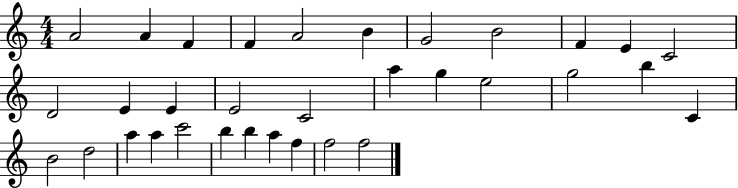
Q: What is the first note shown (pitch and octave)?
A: A4